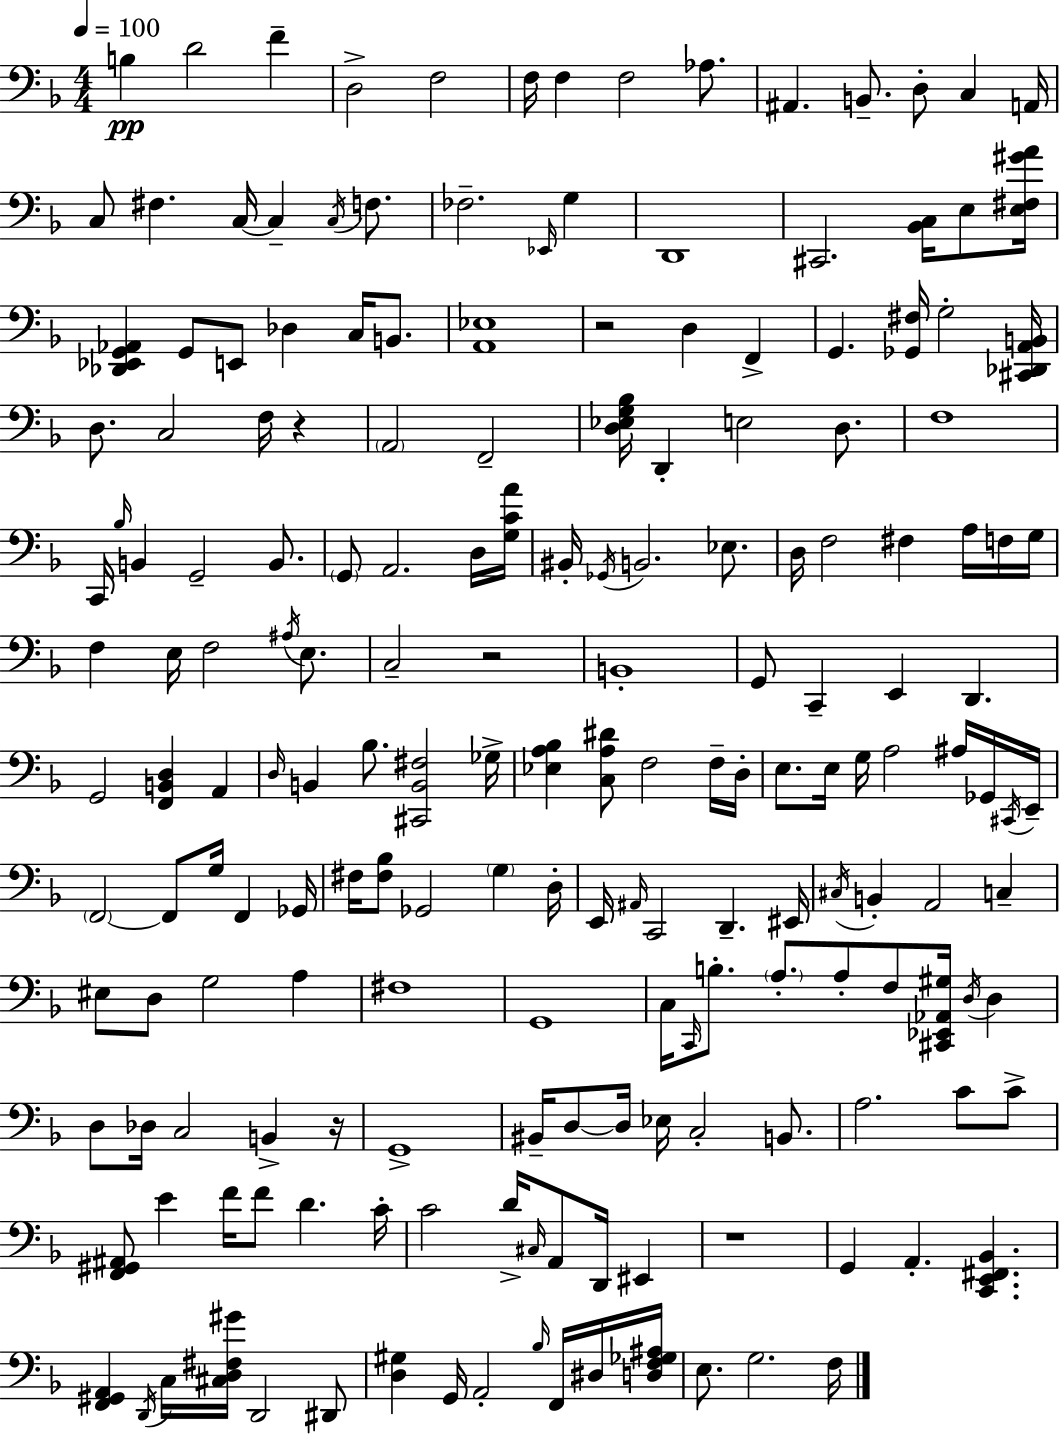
B3/q D4/h F4/q D3/h F3/h F3/s F3/q F3/h Ab3/e. A#2/q. B2/e. D3/e C3/q A2/s C3/e F#3/q. C3/s C3/q {C3/s} F3/e. Fb3/h. {Eb2/s} G3/q D2/w C#2/h. [Bb2,C3]/s E3/e [E3,F#3,G#4,A4]/s [Db2,Eb2,G2,Ab2]/q G2/e E2/e Db3/q C3/s B2/e. [A2,Eb3]/w R/h D3/q F2/q G2/q. [Gb2,F#3]/s G3/h [C#2,Db2,A2,B2]/s D3/e. C3/h F3/s R/q A2/h F2/h [D3,Eb3,G3,Bb3]/s D2/q E3/h D3/e. F3/w C2/s {Bb3/s} B2/q G2/h B2/e. G2/e A2/h. D3/s [G3,C4,A4]/s B#2/s {Gb2/s} B2/h. Eb3/e. D3/s F3/h F#3/q A3/s F3/s G3/s F3/q E3/s F3/h {A#3/s} E3/e. C3/h R/h B2/w G2/e C2/q E2/q D2/q. G2/h [F2,B2,D3]/q A2/q {D3/s} B2/q Bb3/e. [C#2,B2,F#3]/h Gb3/s [Eb3,A3,Bb3]/q [C3,A3,D#4]/e F3/h F3/s D3/s E3/e. E3/s G3/s A3/h A#3/s Gb2/s {C#2/s} E2/s F2/h F2/e G3/s F2/q Gb2/s F#3/s [F#3,Bb3]/e Gb2/h G3/q D3/s E2/s {A#2/s} C2/h D2/q. E#2/s {C#3/s} B2/q A2/h C3/q E#3/e D3/e G3/h A3/q F#3/w G2/w C3/s {C2/s} B3/e. A3/e. A3/e F3/e [C#2,Eb2,Ab2,G#3]/s {D3/s} D3/q D3/e Db3/s C3/h B2/q R/s G2/w B#2/s D3/e D3/s Eb3/s C3/h B2/e. A3/h. C4/e C4/e [F2,G#2,A#2]/e E4/q F4/s F4/e D4/q. C4/s C4/h D4/s {C#3/s} A2/e D2/s E#2/q R/w G2/q A2/q. [C2,E2,F#2,Bb2]/q. [F2,G#2,A2]/q {D2/s} C3/s [C#3,D3,F#3,G#4]/s D2/h D#2/e [D3,G#3]/q G2/s A2/h {Bb3/s} F2/s D#3/s [D3,F3,Gb3,A#3]/s E3/e. G3/h. F3/s